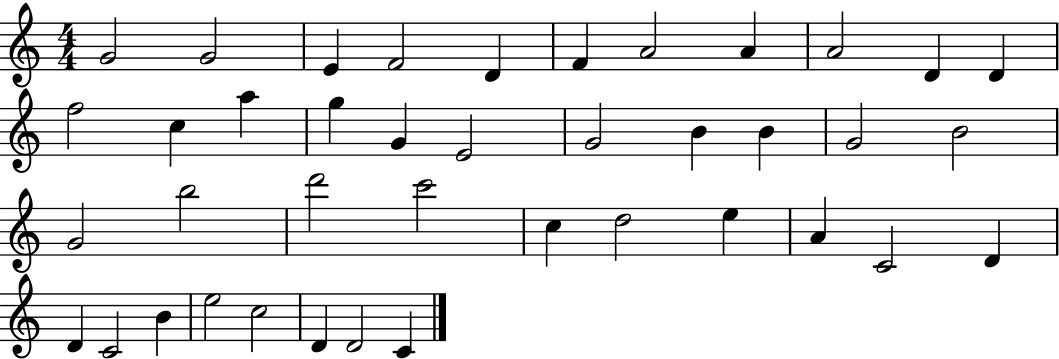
G4/h G4/h E4/q F4/h D4/q F4/q A4/h A4/q A4/h D4/q D4/q F5/h C5/q A5/q G5/q G4/q E4/h G4/h B4/q B4/q G4/h B4/h G4/h B5/h D6/h C6/h C5/q D5/h E5/q A4/q C4/h D4/q D4/q C4/h B4/q E5/h C5/h D4/q D4/h C4/q